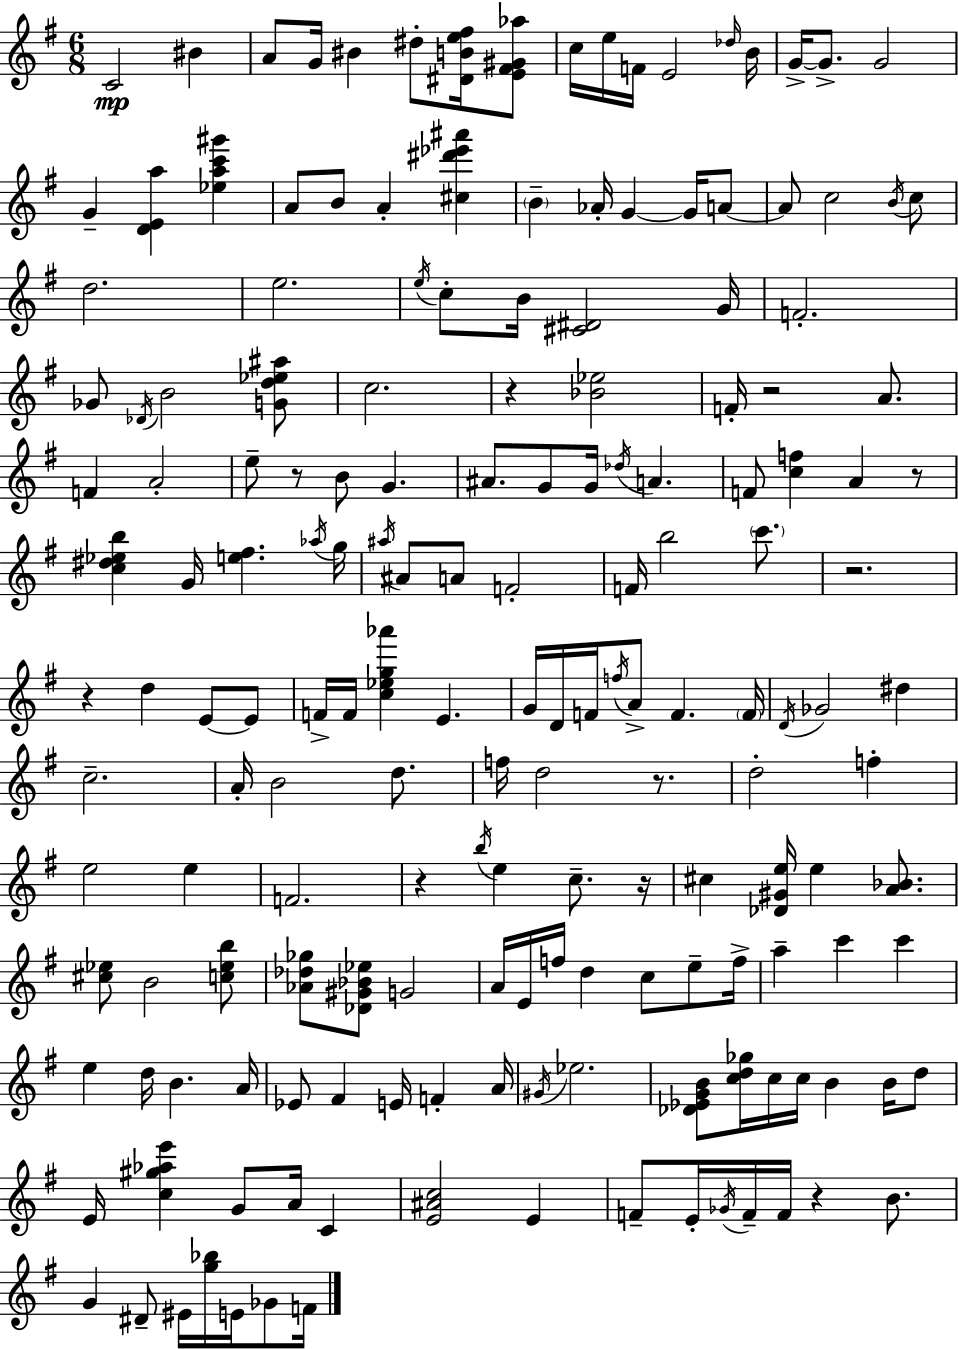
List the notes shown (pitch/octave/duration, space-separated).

C4/h B#4/q A4/e G4/s B#4/q D#5/e [D#4,B4,E5,F#5]/s [E4,F#4,G#4,Ab5]/e C5/s E5/s F4/s E4/h {Db5/s} B4/s G4/s G4/e. G4/h G4/q [D4,E4,A5]/q [Eb5,A5,C6,G#6]/q A4/e B4/e A4/q [C#5,D#6,Eb6,A#6]/q B4/q Ab4/s G4/q G4/s A4/e A4/e C5/h {B4/s} C5/e D5/h. E5/h. {E5/s} C5/e B4/s [C#4,D#4]/h G4/s F4/h. Gb4/e {Db4/s} B4/h [G4,D5,Eb5,A#5]/e C5/h. R/q [Bb4,Eb5]/h F4/s R/h A4/e. F4/q A4/h E5/e R/e B4/e G4/q. A#4/e. G4/e G4/s {Db5/s} A4/q. F4/e [C5,F5]/q A4/q R/e [C5,D#5,Eb5,B5]/q G4/s [E5,F#5]/q. {Ab5/s} G5/s {A#5/s} A#4/e A4/e F4/h F4/s B5/h C6/e. R/h. R/q D5/q E4/e E4/e F4/s F4/s [C5,Eb5,G5,Ab6]/q E4/q. G4/s D4/s F4/s {F5/s} A4/e F4/q. F4/s {D4/s} Gb4/h D#5/q C5/h. A4/s B4/h D5/e. F5/s D5/h R/e. D5/h F5/q E5/h E5/q F4/h. R/q {B5/s} E5/q C5/e. R/s C#5/q [Db4,G#4,E5]/s E5/q [A4,Bb4]/e. [C#5,Eb5]/e B4/h [C5,Eb5,B5]/e [Ab4,Db5,Gb5]/e [Db4,G#4,Bb4,Eb5]/e G4/h A4/s E4/s F5/s D5/q C5/e E5/e F5/s A5/q C6/q C6/q E5/q D5/s B4/q. A4/s Eb4/e F#4/q E4/s F4/q A4/s {G#4/s} Eb5/h. [Db4,Eb4,G4,B4]/e [C5,D5,Gb5]/s C5/s C5/s B4/q B4/s D5/e E4/s [C5,G#5,Ab5,E6]/q G4/e A4/s C4/q [E4,A#4,C5]/h E4/q F4/e E4/s {Gb4/s} F4/s F4/s R/q B4/e. G4/q D#4/e E#4/s [G5,Bb5]/s E4/s Gb4/e F4/s